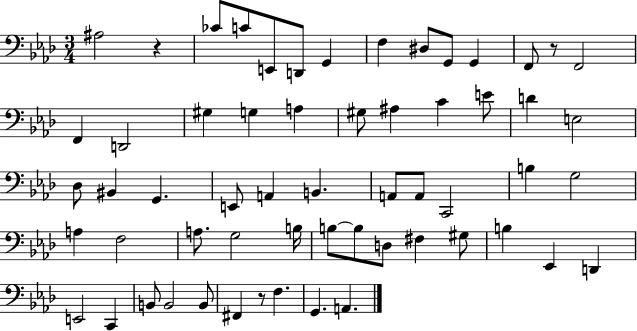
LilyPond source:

{
  \clef bass
  \numericTimeSignature
  \time 3/4
  \key aes \major
  ais2 r4 | ces'8 c'8 e,8 d,8 g,4 | f4 dis8 g,8 g,4 | f,8 r8 f,2 | \break f,4 d,2 | gis4 g4 a4 | gis8 ais4 c'4 e'8 | d'4 e2 | \break des8 bis,4 g,4. | e,8 a,4 b,4. | a,8 a,8 c,2 | b4 g2 | \break a4 f2 | a8. g2 b16 | b8~ b8 d8 fis4 gis8 | b4 ees,4 d,4 | \break e,2 c,4 | b,8 b,2 b,8 | fis,4 r8 f4. | g,4. a,4. | \break \bar "|."
}